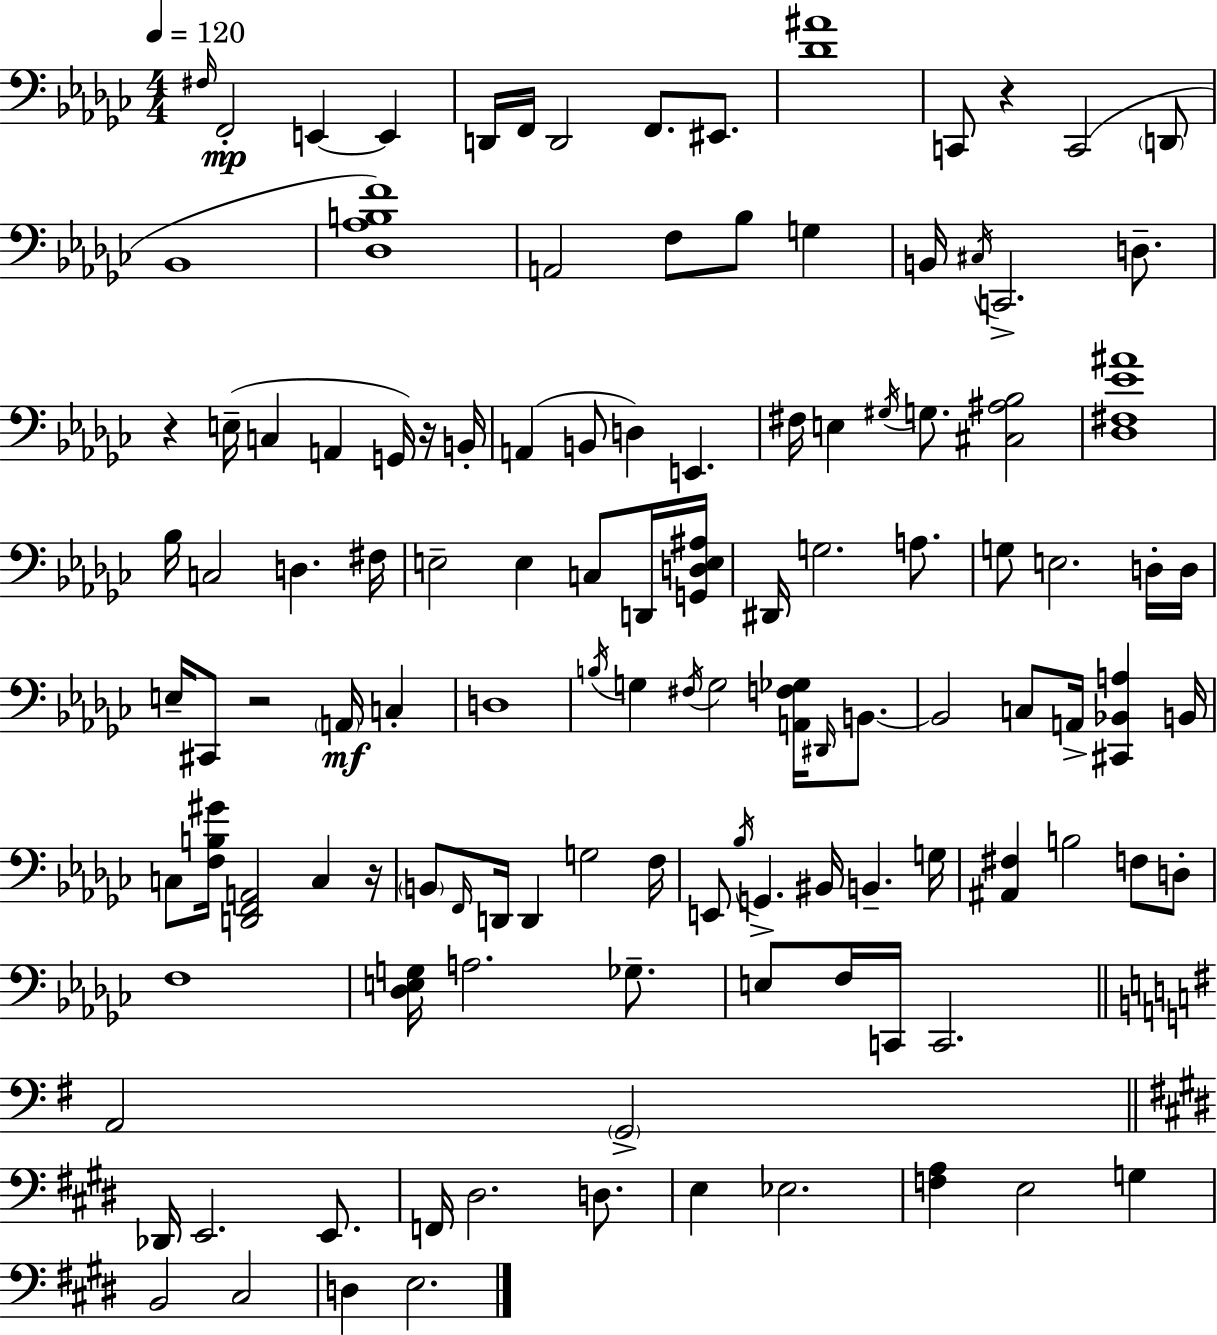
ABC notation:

X:1
T:
M:4/4
L:1/8
Q:1/4=120
K:Ebm clef=bass
{^F,/2} !mp!.=F,,4 =E,,2- =E,,2 | =D,,/2 F,,/2 =D,,4 F,,3/2 ^E,,3/2 | [D^A]8 | =C,, z2 (=C,,4 =D,, |
B,,8 | [D,A,=B,F]8) | =A,,4 F, B, =G,2 | =B,,/2 {/^C,/2} !accent!=C,,6 !tenuto!=D,3/2 |
z2 (!tenuto!=E,/2 =C,2 =A,,2 =G,,/2) z/2 .=B,,/2 | (=A,,2 =B,, =D,2) =E,,3 | ^F,/2 =E,2 {/^G,/2} =G,3/2 [^C,^A,B,]4 | [D,^F,E^A]8 |
B,/2 =C,4 =D,3 ^F,/2 | !tenuto!=E,4 =E,2 =C, =D,,/2 [=G,,=D,=E,^A,]/2 | ^D,,/2 =G,6 =A,3/2 | =G, =E,6 .=D,/2 =D,/2 |
!tenuto!=E,/2 ^C,, z4 !mf!=A,,/2 .=C,2 | =D,8 | {/=B,/2} =G,2 {/^F,/2} =G,4 [=A,,=F,_G,]/2 {^D,,/2} =B,,3/2- | =B,,4 =C, !accent!=A,,/2 [^C,,_B,,=A,]2 =B,,/2 |
=C, [F,=B,^G]/2 [=D,,F,,=A,,]4 =C,2 z/2 | =B,, {F,,/2} =D,,/2 =D,,2 =G,4 F,/2 | =E,, {/B,/2} !accent!=G,,3 ^B,,/2 !tenuto!=B,,3 =G,/2 | [^A,,^F,]2 =B,4 =F, .=D, |
F,8 | [D,=E,=G,]/2 =A,6 !tenuto!_G,3/2 | =E, F,/2 =C,,/2 =C,,6 ||
K:G clef=bass
A,,4 !accent!G,,4 ||
K:E clef=bass
_D,,/2 E,,6 E,,3/2 | =F,,/2 D,6 =D,3/2 | E,2 _E,6 | [=F,A,]2 E,4 =G,2 |
B,,4 C,4 | =D,2 E,6 |]